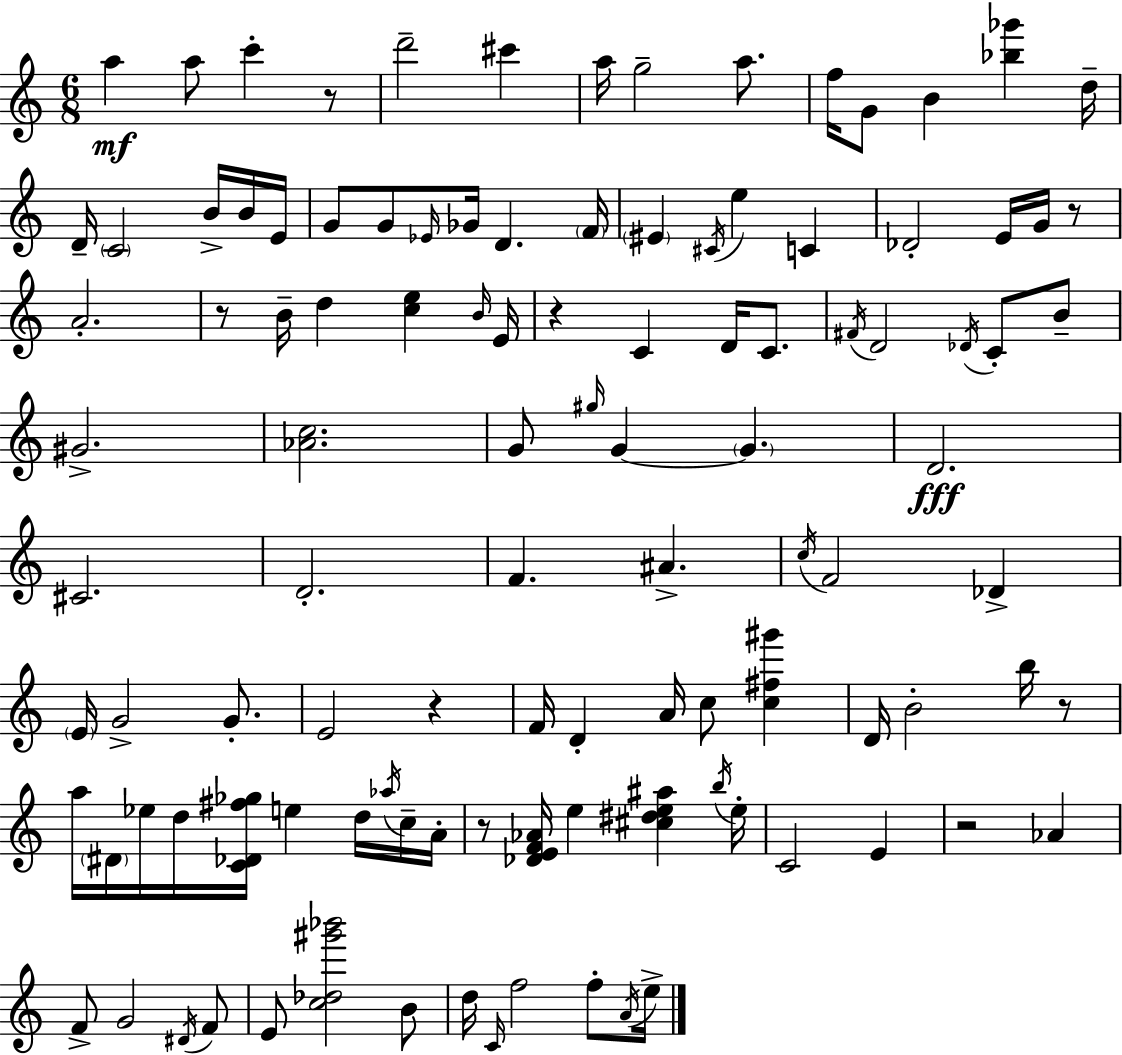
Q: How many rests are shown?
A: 8